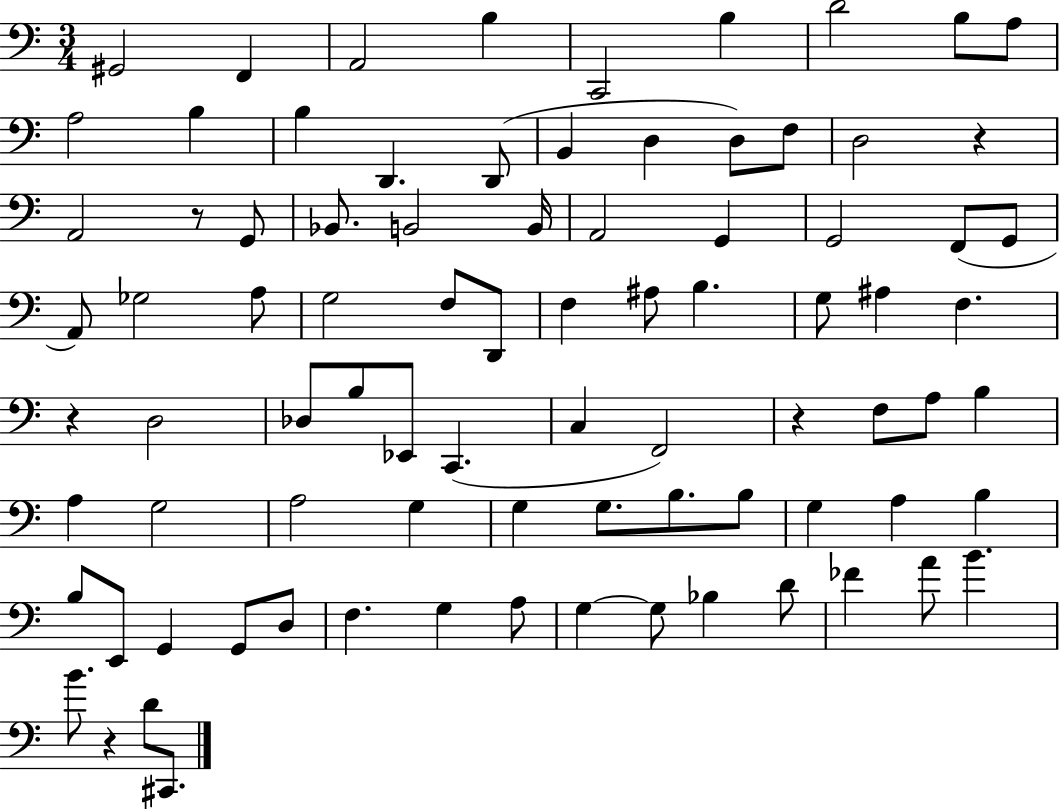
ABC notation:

X:1
T:
M:3/4
L:1/8
K:C clef=bass
^G,,4 F,,2 | A,,4 B,2 | C,,4 B,2 | D4 B, A, |
A,4 B,2 | B,2 D,,3 (D,, | B,,2 D,2 D,) F, | D,4 z2 |
A,,4 z G,, | _B,,3/2 =B,,4 =B,,/2 | A,,4 G,,2 | G,,4 (F,, G,, |
A,,) _G,4 A, | G,4 F, D,, | F,2 ^A, B,3 | G, ^A,2 F,3 |
z2 D,4 | _D, B, _E,, (C,,3 | C,2 F,,4) | z2 F, A, B,2 |
A,2 G,4 | A,4 G,2 | G,2 G,3/2 B,3/2 B, | G,2 A,2 B,2 |
B, E,, G,,2 G,, D, | F,3 G,2 A, | G,2- G, _B,2 D | _F2 A B3 |
B3/2 z2 D ^C,,3/2 |]